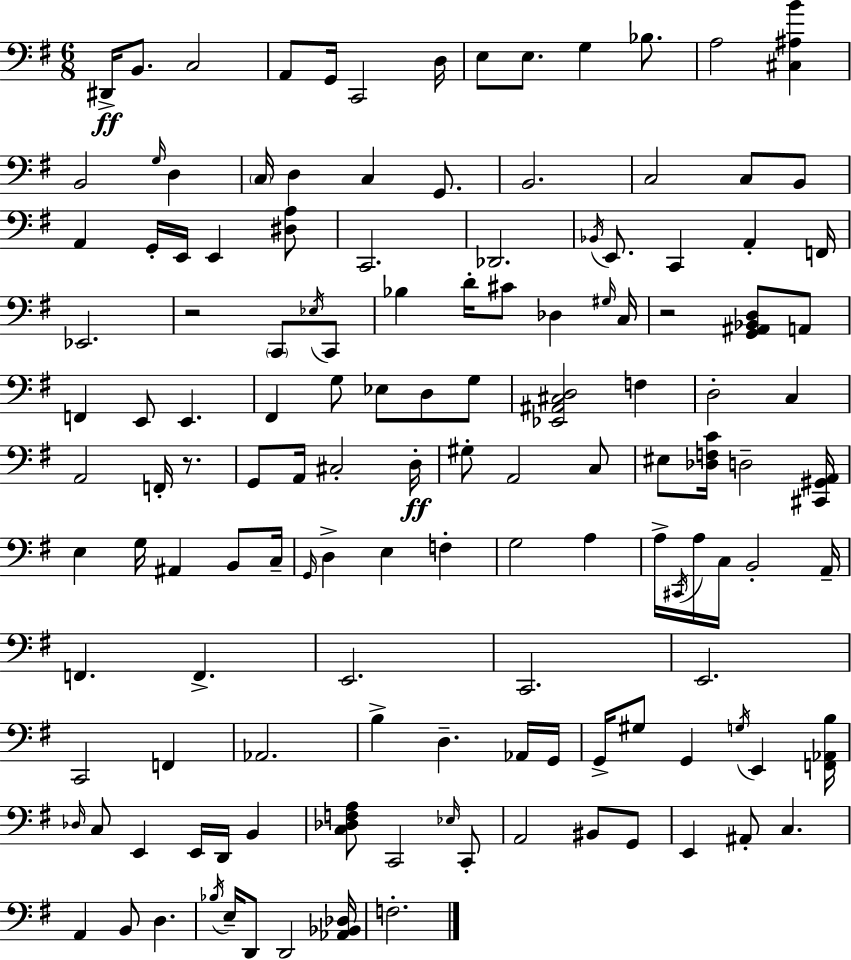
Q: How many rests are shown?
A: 3